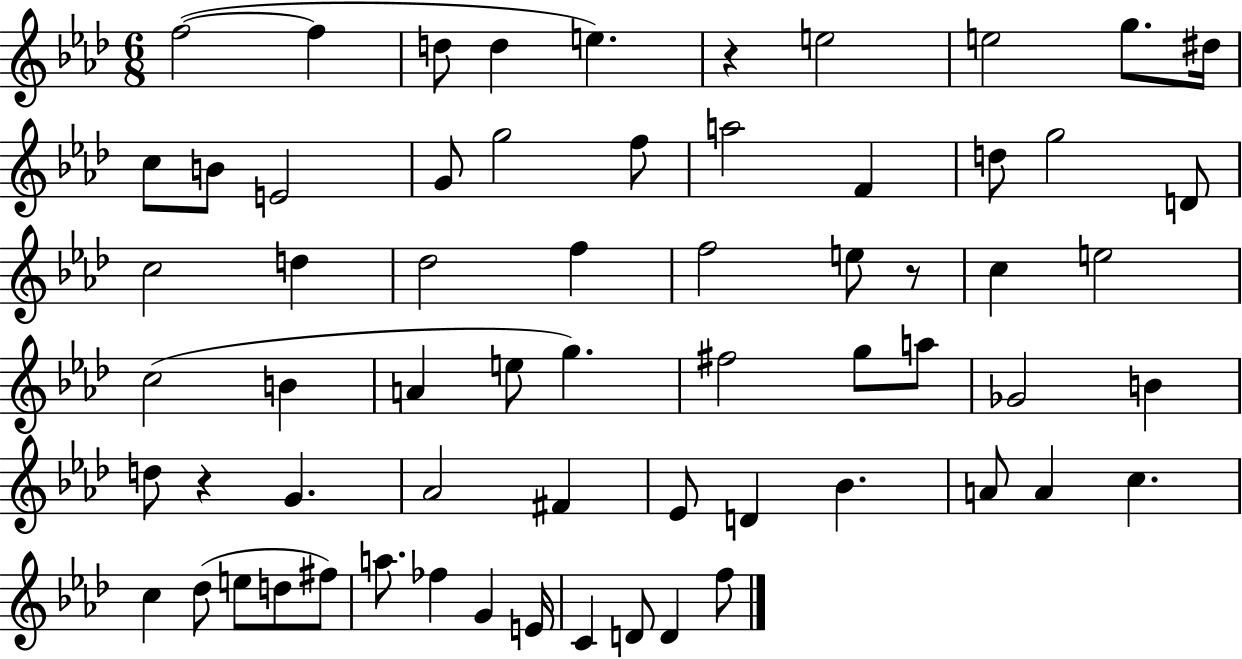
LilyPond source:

{
  \clef treble
  \numericTimeSignature
  \time 6/8
  \key aes \major
  f''2~( f''4 | d''8 d''4 e''4.) | r4 e''2 | e''2 g''8. dis''16 | \break c''8 b'8 e'2 | g'8 g''2 f''8 | a''2 f'4 | d''8 g''2 d'8 | \break c''2 d''4 | des''2 f''4 | f''2 e''8 r8 | c''4 e''2 | \break c''2( b'4 | a'4 e''8 g''4.) | fis''2 g''8 a''8 | ges'2 b'4 | \break d''8 r4 g'4. | aes'2 fis'4 | ees'8 d'4 bes'4. | a'8 a'4 c''4. | \break c''4 des''8( e''8 d''8 fis''8) | a''8. fes''4 g'4 e'16 | c'4 d'8 d'4 f''8 | \bar "|."
}